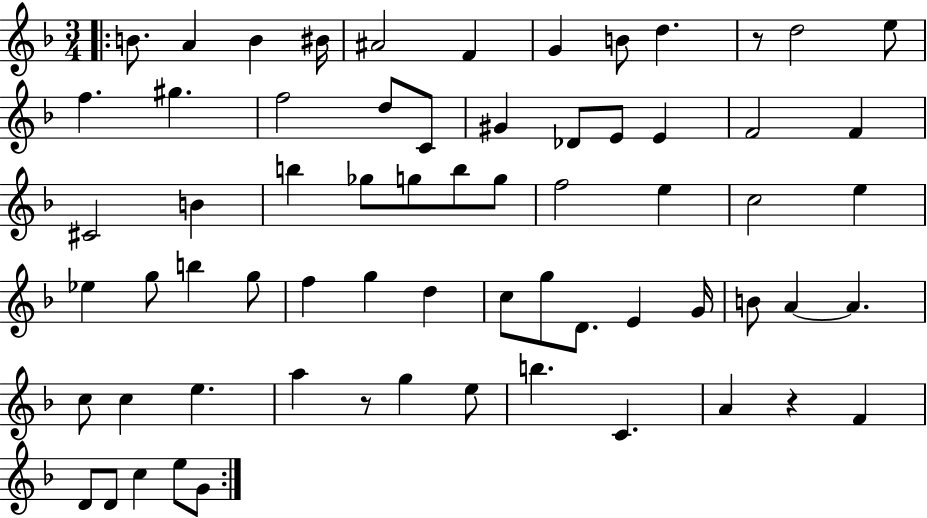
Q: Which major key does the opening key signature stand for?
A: F major